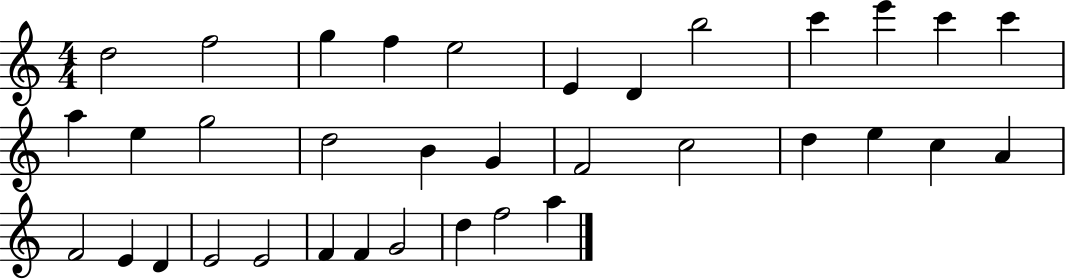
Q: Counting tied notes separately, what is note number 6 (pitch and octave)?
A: E4